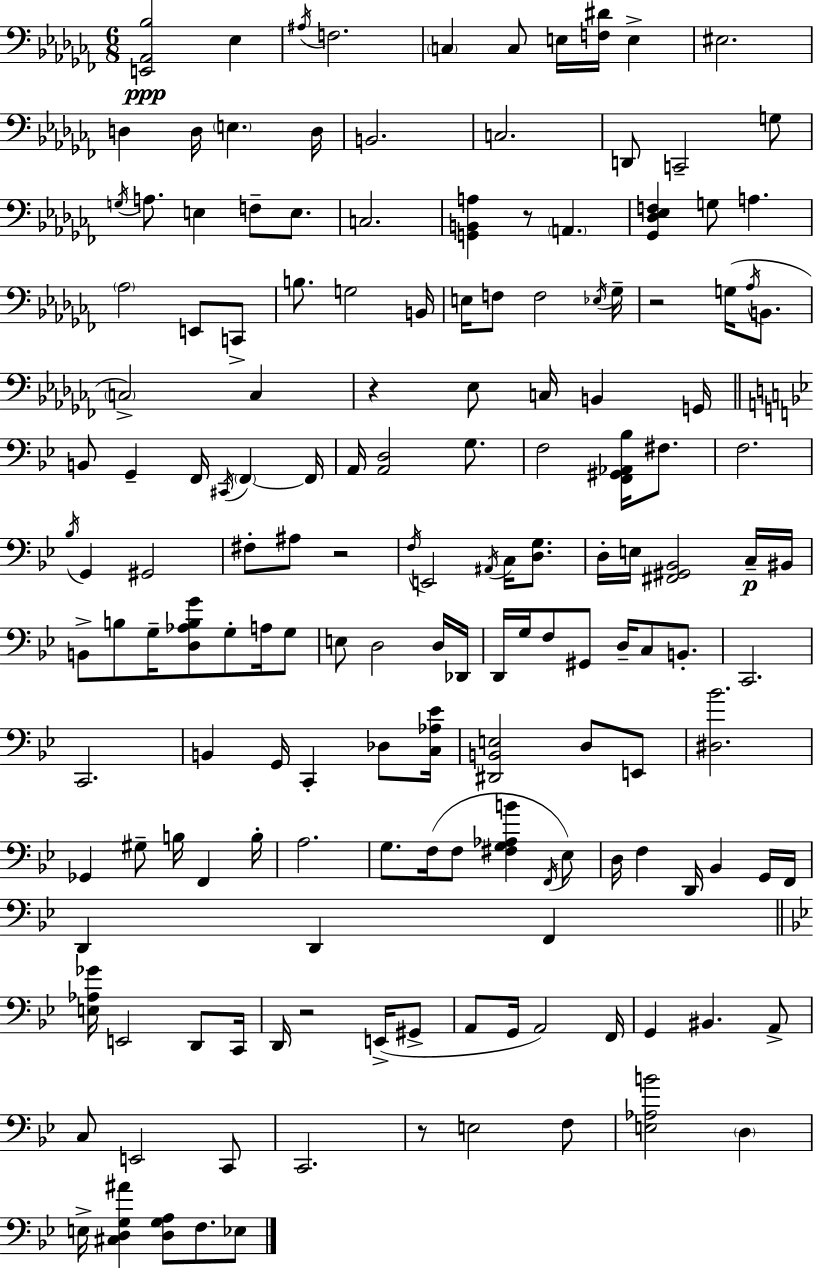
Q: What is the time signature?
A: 6/8